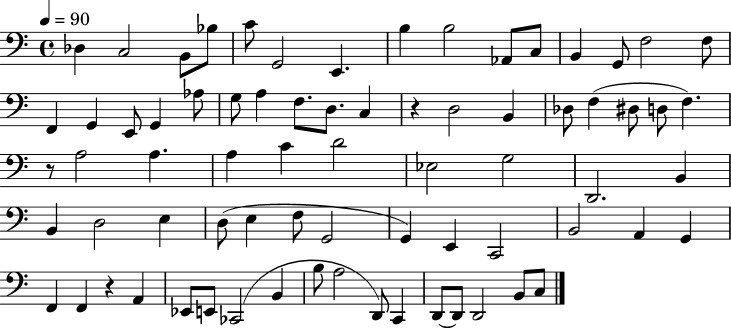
{
  \clef bass
  \time 4/4
  \defaultTimeSignature
  \key c \major
  \tempo 4 = 90
  des4 c2 b,8 bes8 | c'8 g,2 e,4. | b4 b2 aes,8 c8 | b,4 g,8 f2 f8 | \break f,4 g,4 e,8 g,4 aes8 | g8 a4 f8. d8. c4 | r4 d2 b,4 | des8 f4( dis8 d8 f4.) | \break r8 a2 a4. | a4 c'4 d'2 | ees2 g2 | d,2. b,4 | \break b,4 d2 e4 | d8( e4 f8 g,2 | g,4) e,4 c,2 | b,2 a,4 g,4 | \break f,4 f,4 r4 a,4 | ees,8 e,8 ces,2( b,4 | b8 a2 d,8) c,4 | d,8~ d,8 d,2 b,8 c8 | \break \bar "|."
}